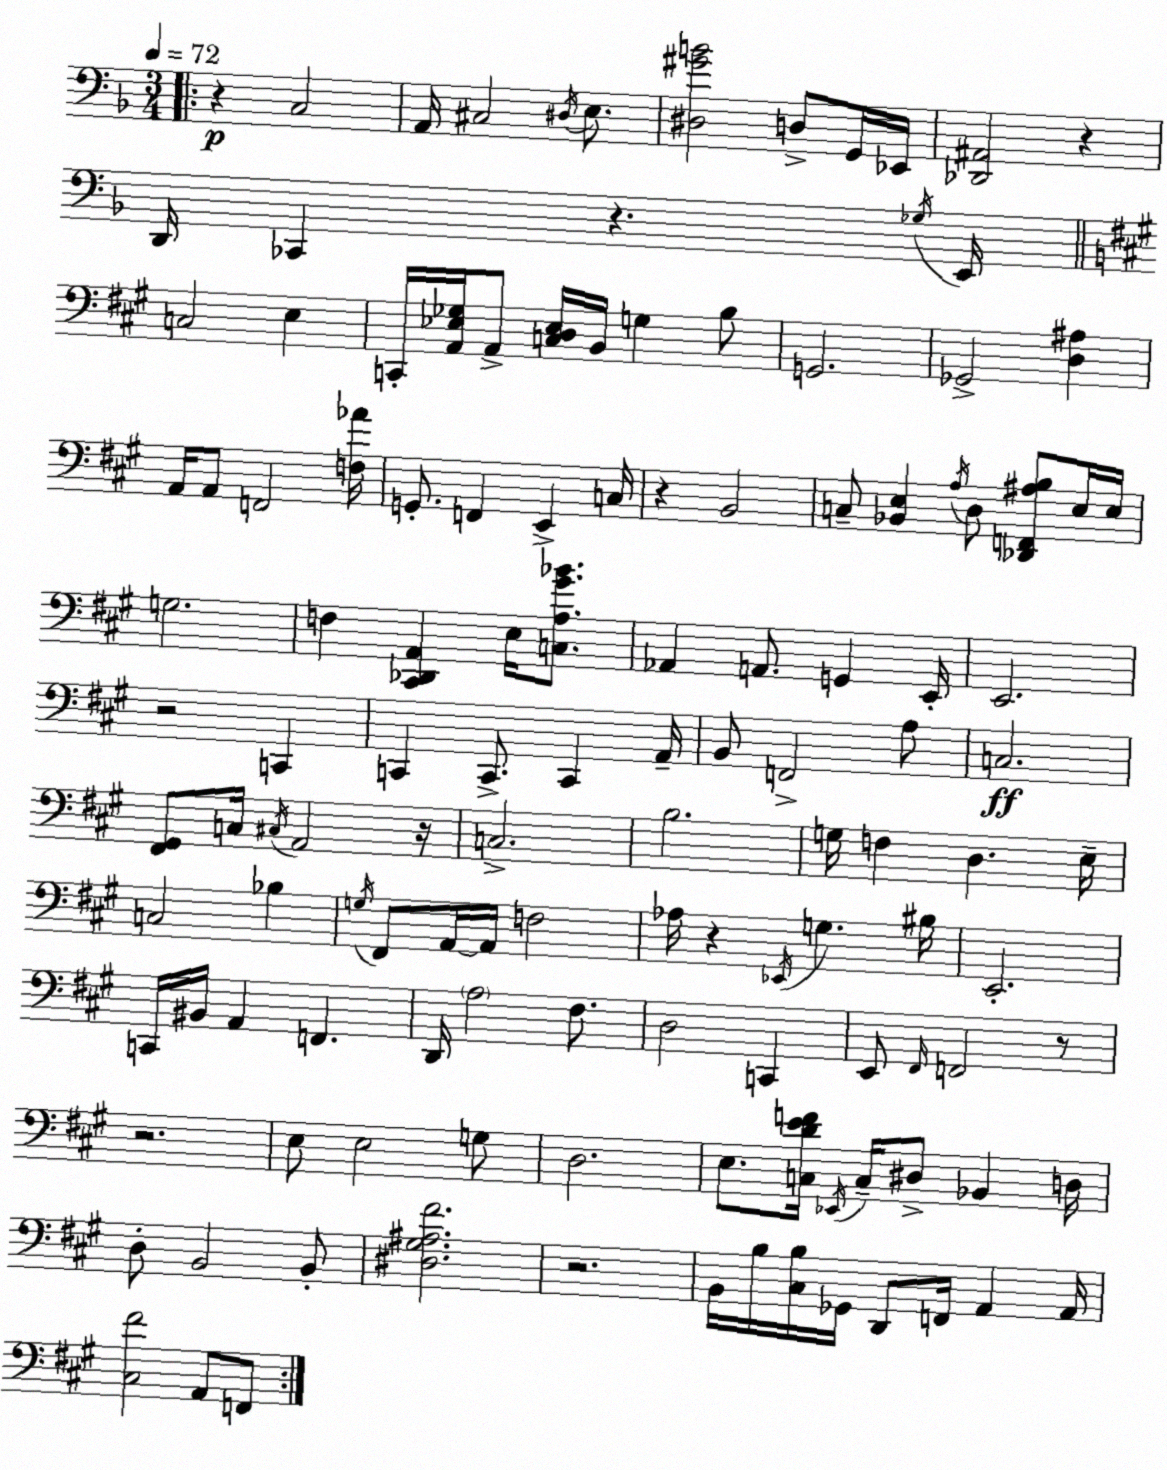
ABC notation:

X:1
T:
M:3/4
L:1/8
Q:1/4=72
K:Dm clef=bass
|: !p!z2 C,4 | A,,/2 ^C,4 {/^D,/2} E,3/2 | [^D,^G=B]4 !accent!=D, =G,,/2 _E,,/2 | [_D,,^A,,]4 z2 |
D,,/2 _C,,2 z3 {/_G,/2} E,,/2 ||
K:A clef=bass
=C,4 E,2 | .=C,,/2 [A,,_E,_G,]/2 !accent!A,, [=C,D,_E,]/2 B,,/2 =G,2 B, | =G,,6 | !accent!_G,,4 [D,^A,]2 |
A,,/2 A,, =F,,4 [=F,_A]/2 | .=G,,3/2 =F,,2 !accent!E,,2 =C,/2 | z2 B,,4 | !tenuto!=C, [_B,,E,]2 {/A,/2} D, [_D,,=F,,^A,=B,] E,/2 E,/2 |
=G,6 | =F,2 [C,,_D,,A,,]2 E,/2 [=C,A,G_B]3/2 | _A,,2 =A,,3/2 =G,,2 .E,,/2 | E,,6 |
z4 =C,,2 | =C,,2 !accent!=C,,3/2 =C,,2 !tenuto!A,,/2 | B,, !accent!=F,,4 A, | !ff!=C,6 |
[F,,G,,] =C,/2 {/^C,/2} A,,4 z/2 | !accent!=C,6 | B,6 | =G,/2 =F,2 D,3 !tenuto!E,/2 |
=C,4 _B,2 | {/=G,/2} F,, A,,/2- A,,/2 =F,4 | _A,/2 z2 {/_E,,/2} =G,3 ^B,/2 | .E,,6 |
=C,,/2 ^B,,/2 A,,2 =F,,3 | D,,/2 A,4 F,3/2 | D,4 =C,,2 | E,, {F,,/2} =F,,4 z |
z6 | E, E,4 =G, | D,6 | E,3/2 [=C,DE=F]/2 {/_E,,/2} !tenuto!=C,/2 !accent!^D, _B,,2 =D,/2 |
.D, B,,4 .B,, | [^D,G,^A,F]6 | z6 | B,,/2 B,/2 [C,B,]/2 _G,,/2 D,, =F,,/2 A,,2 A,,/2 |
[C,F]4 A,, =F,, :|